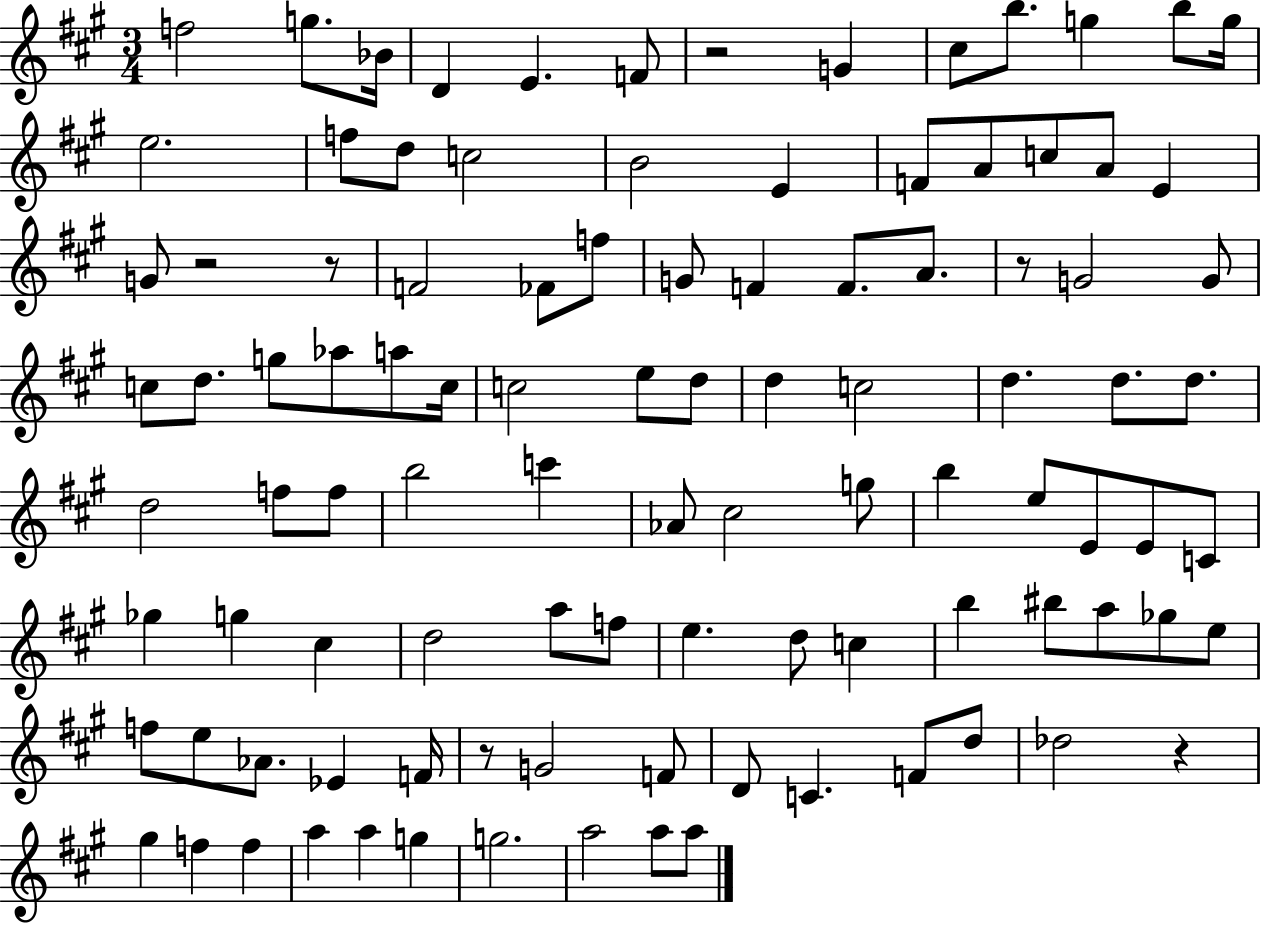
F5/h G5/e. Bb4/s D4/q E4/q. F4/e R/h G4/q C#5/e B5/e. G5/q B5/e G5/s E5/h. F5/e D5/e C5/h B4/h E4/q F4/e A4/e C5/e A4/e E4/q G4/e R/h R/e F4/h Fb4/e F5/e G4/e F4/q F4/e. A4/e. R/e G4/h G4/e C5/e D5/e. G5/e Ab5/e A5/e C5/s C5/h E5/e D5/e D5/q C5/h D5/q. D5/e. D5/e. D5/h F5/e F5/e B5/h C6/q Ab4/e C#5/h G5/e B5/q E5/e E4/e E4/e C4/e Gb5/q G5/q C#5/q D5/h A5/e F5/e E5/q. D5/e C5/q B5/q B#5/e A5/e Gb5/e E5/e F5/e E5/e Ab4/e. Eb4/q F4/s R/e G4/h F4/e D4/e C4/q. F4/e D5/e Db5/h R/q G#5/q F5/q F5/q A5/q A5/q G5/q G5/h. A5/h A5/e A5/e